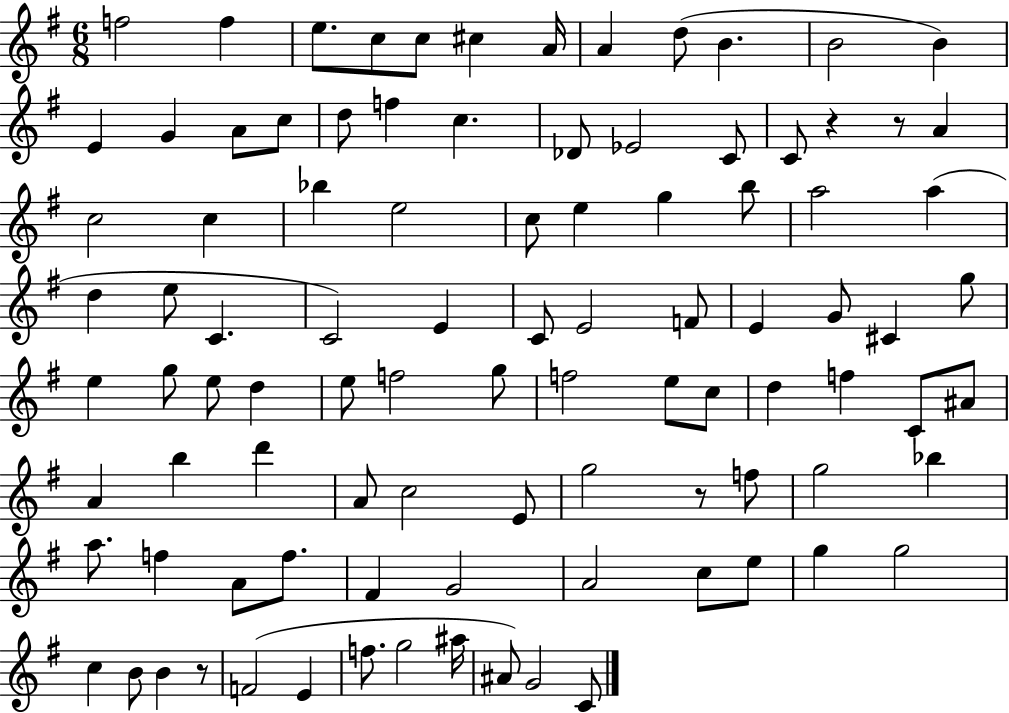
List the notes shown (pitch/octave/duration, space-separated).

F5/h F5/q E5/e. C5/e C5/e C#5/q A4/s A4/q D5/e B4/q. B4/h B4/q E4/q G4/q A4/e C5/e D5/e F5/q C5/q. Db4/e Eb4/h C4/e C4/e R/q R/e A4/q C5/h C5/q Bb5/q E5/h C5/e E5/q G5/q B5/e A5/h A5/q D5/q E5/e C4/q. C4/h E4/q C4/e E4/h F4/e E4/q G4/e C#4/q G5/e E5/q G5/e E5/e D5/q E5/e F5/h G5/e F5/h E5/e C5/e D5/q F5/q C4/e A#4/e A4/q B5/q D6/q A4/e C5/h E4/e G5/h R/e F5/e G5/h Bb5/q A5/e. F5/q A4/e F5/e. F#4/q G4/h A4/h C5/e E5/e G5/q G5/h C5/q B4/e B4/q R/e F4/h E4/q F5/e. G5/h A#5/s A#4/e G4/h C4/e